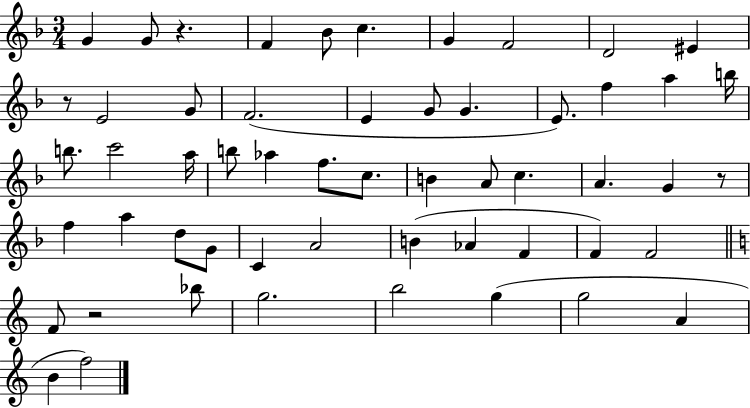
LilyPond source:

{
  \clef treble
  \numericTimeSignature
  \time 3/4
  \key f \major
  g'4 g'8 r4. | f'4 bes'8 c''4. | g'4 f'2 | d'2 eis'4 | \break r8 e'2 g'8 | f'2.( | e'4 g'8 g'4. | e'8.) f''4 a''4 b''16 | \break b''8. c'''2 a''16 | b''8 aes''4 f''8. c''8. | b'4 a'8 c''4. | a'4. g'4 r8 | \break f''4 a''4 d''8 g'8 | c'4 a'2 | b'4( aes'4 f'4 | f'4) f'2 | \break \bar "||" \break \key a \minor f'8 r2 bes''8 | g''2. | b''2 g''4( | g''2 a'4 | \break b'4 f''2) | \bar "|."
}